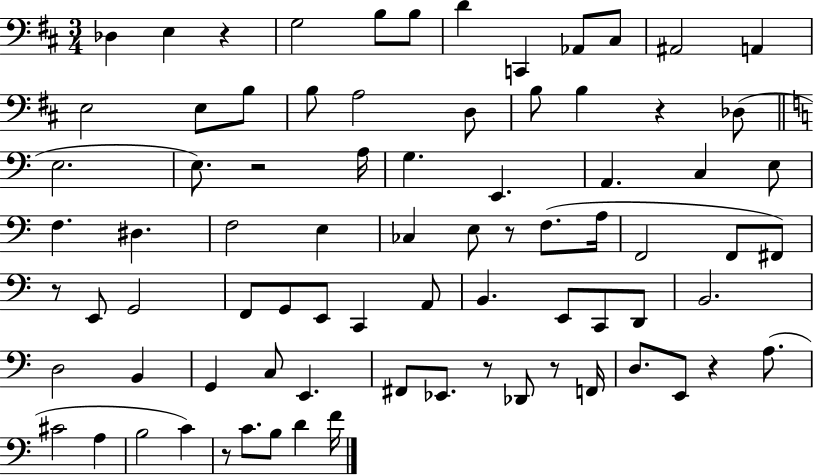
X:1
T:
M:3/4
L:1/8
K:D clef=bass
_D,2 E,2 z2 | G,4 B, B, | D2 =C,,2 _A,, ^C, | ^A,,4 =A,,2 |
E,4 E, B, | B, A,4 D, | B, B,2 z2 (_D, ||
K:C clef=bass
E,6 | E,3/2) z4 A,/2 | G,3 E,,3 | A,,3 C,2 E, |
F,3 ^D,3 | F,4 E,2 | _C,2 E, z (F,3/2 A,/2 | F,,4 F,, ^F,,) |
z E,, G,,4 | F,, G,, E,, C,,2 A,, | B,,3 E,, C,, D,, | B,,6 |
D,4 B,,2 | G,,2 C, E,,3 | ^F,, _E,,3/2 z _D,, z =F,,/2 | D,3/2 E,, z2 (A,3/2 |
^C4 A,2 | B,4 C2) | z C3/2 B, D2 F/2 |]